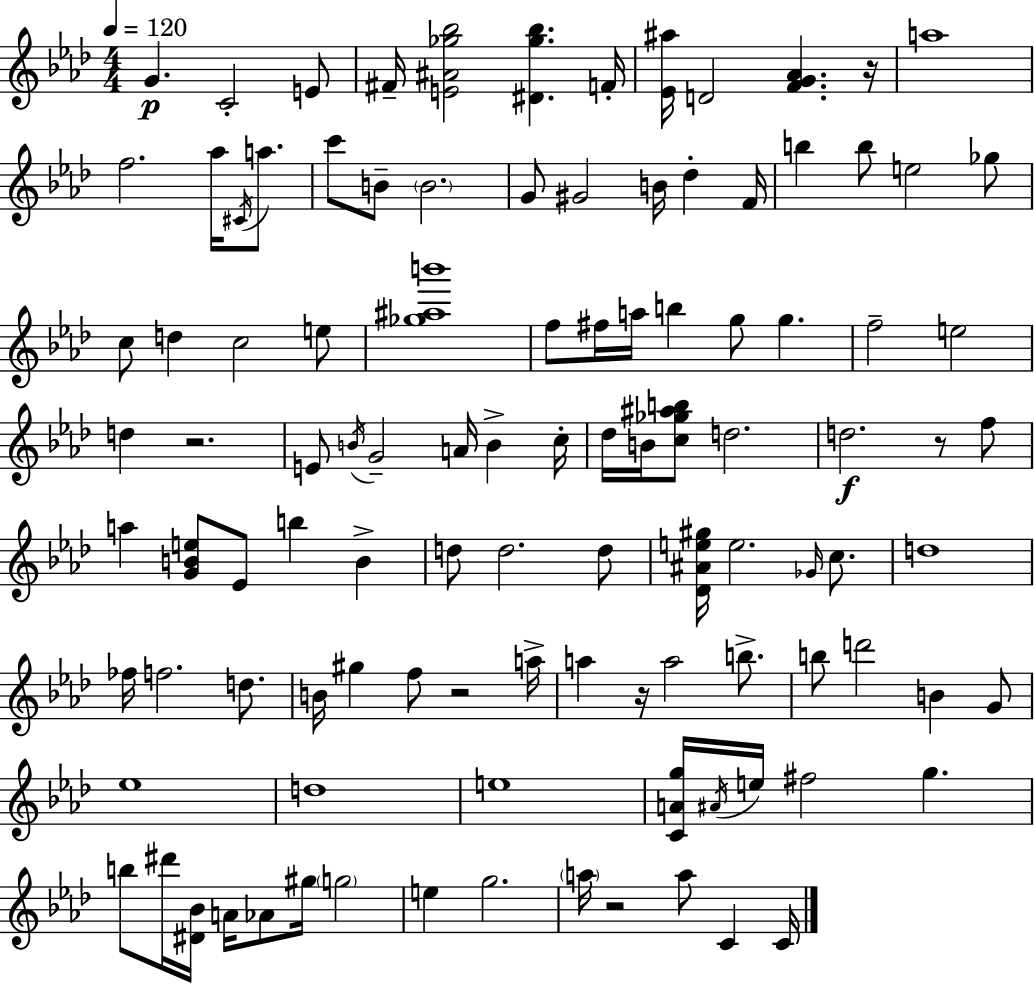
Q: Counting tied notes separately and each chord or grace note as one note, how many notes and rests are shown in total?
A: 107